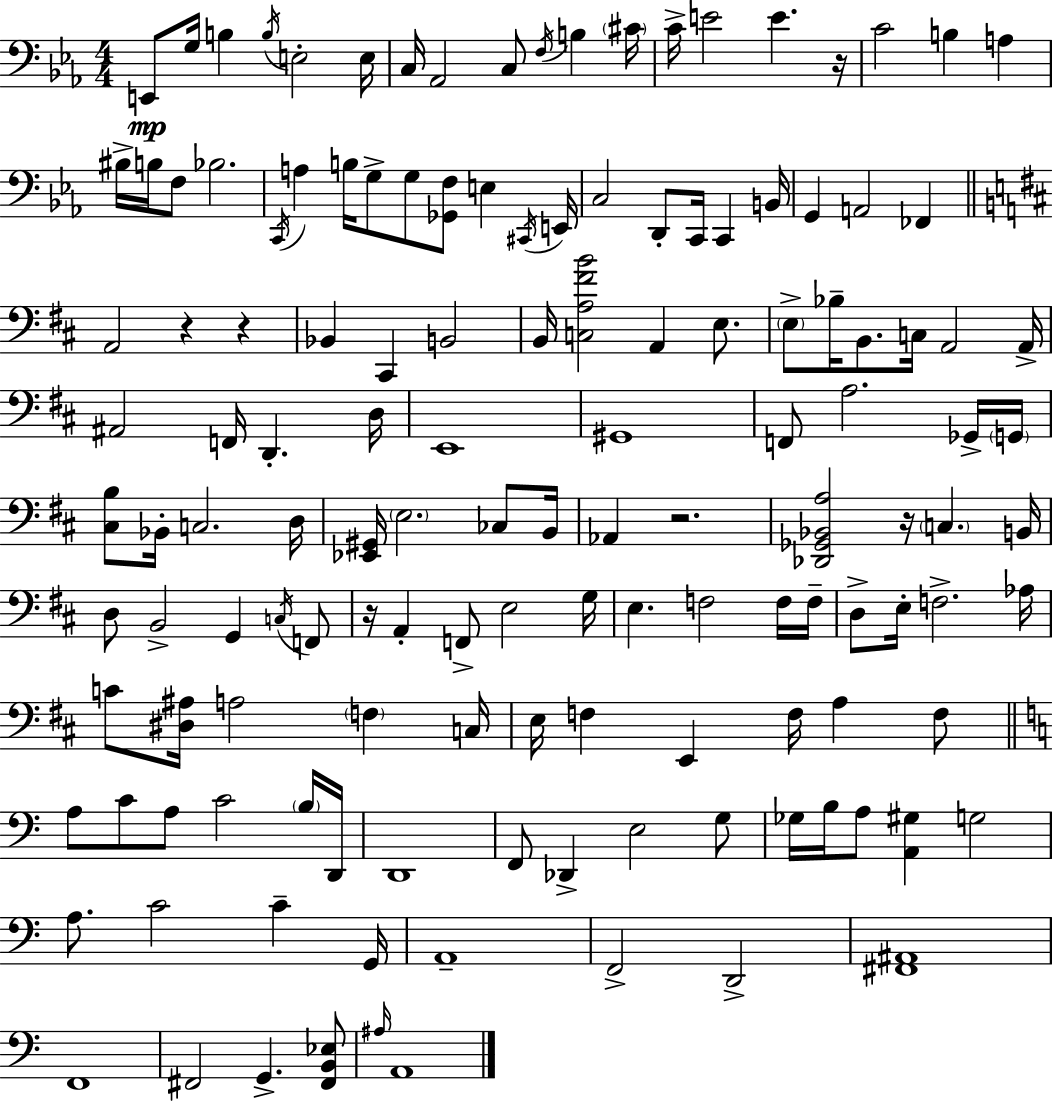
E2/e G3/s B3/q {B3/s} E3/h E3/s C3/s Ab2/h C3/e {F3/s} B3/q C#4/s C4/s E4/h E4/q. R/s C4/h B3/q A3/q B#3/s B3/s F3/e Bb3/h. {C2/s} A3/q B3/s G3/e G3/e [Gb2,F3]/e E3/q {C#2/s} E2/s C3/h D2/e C2/s C2/q B2/s G2/q A2/h Fb2/q A2/h R/q R/q Bb2/q C#2/q B2/h B2/s [C3,A3,F#4,B4]/h A2/q E3/e. E3/e Bb3/s B2/e. C3/s A2/h A2/s A#2/h F2/s D2/q. D3/s E2/w G#2/w F2/e A3/h. Gb2/s G2/s [C#3,B3]/e Bb2/s C3/h. D3/s [Eb2,G#2]/s E3/h. Cb3/e B2/s Ab2/q R/h. [Db2,Gb2,Bb2,A3]/h R/s C3/q. B2/s D3/e B2/h G2/q {C3/s} F2/e R/s A2/q F2/e E3/h G3/s E3/q. F3/h F3/s F3/s D3/e E3/s F3/h. Ab3/s C4/e [D#3,A#3]/s A3/h F3/q C3/s E3/s F3/q E2/q F3/s A3/q F3/e A3/e C4/e A3/e C4/h B3/s D2/s D2/w F2/e Db2/q E3/h G3/e Gb3/s B3/s A3/e [A2,G#3]/q G3/h A3/e. C4/h C4/q G2/s A2/w F2/h D2/h [F#2,A#2]/w F2/w F#2/h G2/q. [F#2,B2,Eb3]/e {A#3/s} A2/w